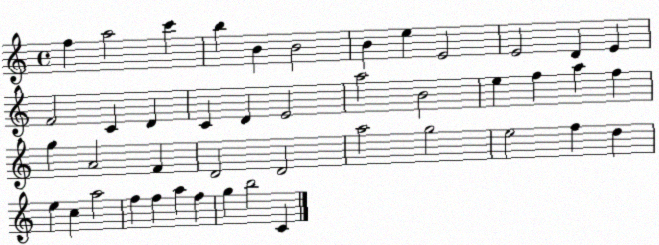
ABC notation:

X:1
T:
M:C
L:1/8
K:C
f2 a4 c'2 | b2 B2 B4 | B2 e2 E4 | E4 D2 E2 |
F4 C2 D2 | C2 D2 E4 | a4 B4 | e2 f2 a2 f2 |
g2 A4 F2 | D4 D4 | a4 g4 | e4 f2 d2 |
e2 c2 a4 | f2 f2 a2 f2 | g2 b4 C2 |]